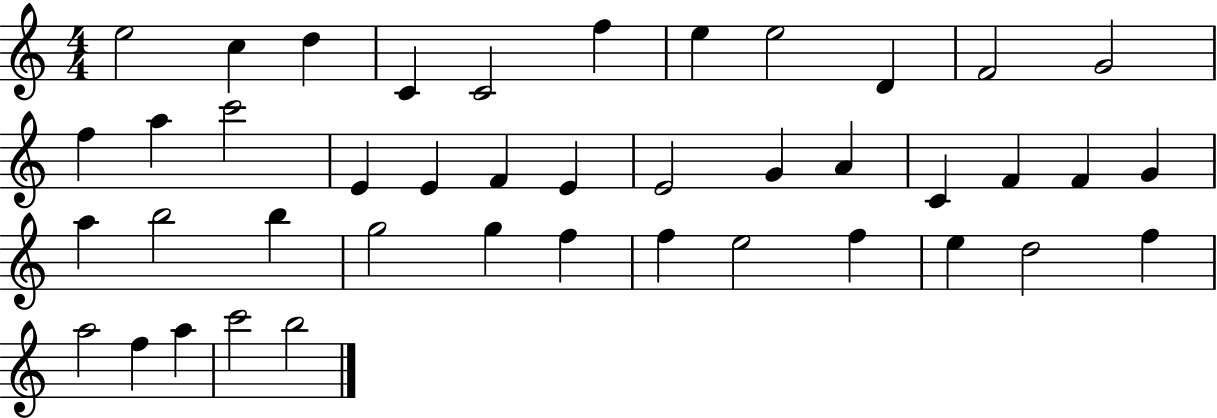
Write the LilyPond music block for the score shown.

{
  \clef treble
  \numericTimeSignature
  \time 4/4
  \key c \major
  e''2 c''4 d''4 | c'4 c'2 f''4 | e''4 e''2 d'4 | f'2 g'2 | \break f''4 a''4 c'''2 | e'4 e'4 f'4 e'4 | e'2 g'4 a'4 | c'4 f'4 f'4 g'4 | \break a''4 b''2 b''4 | g''2 g''4 f''4 | f''4 e''2 f''4 | e''4 d''2 f''4 | \break a''2 f''4 a''4 | c'''2 b''2 | \bar "|."
}